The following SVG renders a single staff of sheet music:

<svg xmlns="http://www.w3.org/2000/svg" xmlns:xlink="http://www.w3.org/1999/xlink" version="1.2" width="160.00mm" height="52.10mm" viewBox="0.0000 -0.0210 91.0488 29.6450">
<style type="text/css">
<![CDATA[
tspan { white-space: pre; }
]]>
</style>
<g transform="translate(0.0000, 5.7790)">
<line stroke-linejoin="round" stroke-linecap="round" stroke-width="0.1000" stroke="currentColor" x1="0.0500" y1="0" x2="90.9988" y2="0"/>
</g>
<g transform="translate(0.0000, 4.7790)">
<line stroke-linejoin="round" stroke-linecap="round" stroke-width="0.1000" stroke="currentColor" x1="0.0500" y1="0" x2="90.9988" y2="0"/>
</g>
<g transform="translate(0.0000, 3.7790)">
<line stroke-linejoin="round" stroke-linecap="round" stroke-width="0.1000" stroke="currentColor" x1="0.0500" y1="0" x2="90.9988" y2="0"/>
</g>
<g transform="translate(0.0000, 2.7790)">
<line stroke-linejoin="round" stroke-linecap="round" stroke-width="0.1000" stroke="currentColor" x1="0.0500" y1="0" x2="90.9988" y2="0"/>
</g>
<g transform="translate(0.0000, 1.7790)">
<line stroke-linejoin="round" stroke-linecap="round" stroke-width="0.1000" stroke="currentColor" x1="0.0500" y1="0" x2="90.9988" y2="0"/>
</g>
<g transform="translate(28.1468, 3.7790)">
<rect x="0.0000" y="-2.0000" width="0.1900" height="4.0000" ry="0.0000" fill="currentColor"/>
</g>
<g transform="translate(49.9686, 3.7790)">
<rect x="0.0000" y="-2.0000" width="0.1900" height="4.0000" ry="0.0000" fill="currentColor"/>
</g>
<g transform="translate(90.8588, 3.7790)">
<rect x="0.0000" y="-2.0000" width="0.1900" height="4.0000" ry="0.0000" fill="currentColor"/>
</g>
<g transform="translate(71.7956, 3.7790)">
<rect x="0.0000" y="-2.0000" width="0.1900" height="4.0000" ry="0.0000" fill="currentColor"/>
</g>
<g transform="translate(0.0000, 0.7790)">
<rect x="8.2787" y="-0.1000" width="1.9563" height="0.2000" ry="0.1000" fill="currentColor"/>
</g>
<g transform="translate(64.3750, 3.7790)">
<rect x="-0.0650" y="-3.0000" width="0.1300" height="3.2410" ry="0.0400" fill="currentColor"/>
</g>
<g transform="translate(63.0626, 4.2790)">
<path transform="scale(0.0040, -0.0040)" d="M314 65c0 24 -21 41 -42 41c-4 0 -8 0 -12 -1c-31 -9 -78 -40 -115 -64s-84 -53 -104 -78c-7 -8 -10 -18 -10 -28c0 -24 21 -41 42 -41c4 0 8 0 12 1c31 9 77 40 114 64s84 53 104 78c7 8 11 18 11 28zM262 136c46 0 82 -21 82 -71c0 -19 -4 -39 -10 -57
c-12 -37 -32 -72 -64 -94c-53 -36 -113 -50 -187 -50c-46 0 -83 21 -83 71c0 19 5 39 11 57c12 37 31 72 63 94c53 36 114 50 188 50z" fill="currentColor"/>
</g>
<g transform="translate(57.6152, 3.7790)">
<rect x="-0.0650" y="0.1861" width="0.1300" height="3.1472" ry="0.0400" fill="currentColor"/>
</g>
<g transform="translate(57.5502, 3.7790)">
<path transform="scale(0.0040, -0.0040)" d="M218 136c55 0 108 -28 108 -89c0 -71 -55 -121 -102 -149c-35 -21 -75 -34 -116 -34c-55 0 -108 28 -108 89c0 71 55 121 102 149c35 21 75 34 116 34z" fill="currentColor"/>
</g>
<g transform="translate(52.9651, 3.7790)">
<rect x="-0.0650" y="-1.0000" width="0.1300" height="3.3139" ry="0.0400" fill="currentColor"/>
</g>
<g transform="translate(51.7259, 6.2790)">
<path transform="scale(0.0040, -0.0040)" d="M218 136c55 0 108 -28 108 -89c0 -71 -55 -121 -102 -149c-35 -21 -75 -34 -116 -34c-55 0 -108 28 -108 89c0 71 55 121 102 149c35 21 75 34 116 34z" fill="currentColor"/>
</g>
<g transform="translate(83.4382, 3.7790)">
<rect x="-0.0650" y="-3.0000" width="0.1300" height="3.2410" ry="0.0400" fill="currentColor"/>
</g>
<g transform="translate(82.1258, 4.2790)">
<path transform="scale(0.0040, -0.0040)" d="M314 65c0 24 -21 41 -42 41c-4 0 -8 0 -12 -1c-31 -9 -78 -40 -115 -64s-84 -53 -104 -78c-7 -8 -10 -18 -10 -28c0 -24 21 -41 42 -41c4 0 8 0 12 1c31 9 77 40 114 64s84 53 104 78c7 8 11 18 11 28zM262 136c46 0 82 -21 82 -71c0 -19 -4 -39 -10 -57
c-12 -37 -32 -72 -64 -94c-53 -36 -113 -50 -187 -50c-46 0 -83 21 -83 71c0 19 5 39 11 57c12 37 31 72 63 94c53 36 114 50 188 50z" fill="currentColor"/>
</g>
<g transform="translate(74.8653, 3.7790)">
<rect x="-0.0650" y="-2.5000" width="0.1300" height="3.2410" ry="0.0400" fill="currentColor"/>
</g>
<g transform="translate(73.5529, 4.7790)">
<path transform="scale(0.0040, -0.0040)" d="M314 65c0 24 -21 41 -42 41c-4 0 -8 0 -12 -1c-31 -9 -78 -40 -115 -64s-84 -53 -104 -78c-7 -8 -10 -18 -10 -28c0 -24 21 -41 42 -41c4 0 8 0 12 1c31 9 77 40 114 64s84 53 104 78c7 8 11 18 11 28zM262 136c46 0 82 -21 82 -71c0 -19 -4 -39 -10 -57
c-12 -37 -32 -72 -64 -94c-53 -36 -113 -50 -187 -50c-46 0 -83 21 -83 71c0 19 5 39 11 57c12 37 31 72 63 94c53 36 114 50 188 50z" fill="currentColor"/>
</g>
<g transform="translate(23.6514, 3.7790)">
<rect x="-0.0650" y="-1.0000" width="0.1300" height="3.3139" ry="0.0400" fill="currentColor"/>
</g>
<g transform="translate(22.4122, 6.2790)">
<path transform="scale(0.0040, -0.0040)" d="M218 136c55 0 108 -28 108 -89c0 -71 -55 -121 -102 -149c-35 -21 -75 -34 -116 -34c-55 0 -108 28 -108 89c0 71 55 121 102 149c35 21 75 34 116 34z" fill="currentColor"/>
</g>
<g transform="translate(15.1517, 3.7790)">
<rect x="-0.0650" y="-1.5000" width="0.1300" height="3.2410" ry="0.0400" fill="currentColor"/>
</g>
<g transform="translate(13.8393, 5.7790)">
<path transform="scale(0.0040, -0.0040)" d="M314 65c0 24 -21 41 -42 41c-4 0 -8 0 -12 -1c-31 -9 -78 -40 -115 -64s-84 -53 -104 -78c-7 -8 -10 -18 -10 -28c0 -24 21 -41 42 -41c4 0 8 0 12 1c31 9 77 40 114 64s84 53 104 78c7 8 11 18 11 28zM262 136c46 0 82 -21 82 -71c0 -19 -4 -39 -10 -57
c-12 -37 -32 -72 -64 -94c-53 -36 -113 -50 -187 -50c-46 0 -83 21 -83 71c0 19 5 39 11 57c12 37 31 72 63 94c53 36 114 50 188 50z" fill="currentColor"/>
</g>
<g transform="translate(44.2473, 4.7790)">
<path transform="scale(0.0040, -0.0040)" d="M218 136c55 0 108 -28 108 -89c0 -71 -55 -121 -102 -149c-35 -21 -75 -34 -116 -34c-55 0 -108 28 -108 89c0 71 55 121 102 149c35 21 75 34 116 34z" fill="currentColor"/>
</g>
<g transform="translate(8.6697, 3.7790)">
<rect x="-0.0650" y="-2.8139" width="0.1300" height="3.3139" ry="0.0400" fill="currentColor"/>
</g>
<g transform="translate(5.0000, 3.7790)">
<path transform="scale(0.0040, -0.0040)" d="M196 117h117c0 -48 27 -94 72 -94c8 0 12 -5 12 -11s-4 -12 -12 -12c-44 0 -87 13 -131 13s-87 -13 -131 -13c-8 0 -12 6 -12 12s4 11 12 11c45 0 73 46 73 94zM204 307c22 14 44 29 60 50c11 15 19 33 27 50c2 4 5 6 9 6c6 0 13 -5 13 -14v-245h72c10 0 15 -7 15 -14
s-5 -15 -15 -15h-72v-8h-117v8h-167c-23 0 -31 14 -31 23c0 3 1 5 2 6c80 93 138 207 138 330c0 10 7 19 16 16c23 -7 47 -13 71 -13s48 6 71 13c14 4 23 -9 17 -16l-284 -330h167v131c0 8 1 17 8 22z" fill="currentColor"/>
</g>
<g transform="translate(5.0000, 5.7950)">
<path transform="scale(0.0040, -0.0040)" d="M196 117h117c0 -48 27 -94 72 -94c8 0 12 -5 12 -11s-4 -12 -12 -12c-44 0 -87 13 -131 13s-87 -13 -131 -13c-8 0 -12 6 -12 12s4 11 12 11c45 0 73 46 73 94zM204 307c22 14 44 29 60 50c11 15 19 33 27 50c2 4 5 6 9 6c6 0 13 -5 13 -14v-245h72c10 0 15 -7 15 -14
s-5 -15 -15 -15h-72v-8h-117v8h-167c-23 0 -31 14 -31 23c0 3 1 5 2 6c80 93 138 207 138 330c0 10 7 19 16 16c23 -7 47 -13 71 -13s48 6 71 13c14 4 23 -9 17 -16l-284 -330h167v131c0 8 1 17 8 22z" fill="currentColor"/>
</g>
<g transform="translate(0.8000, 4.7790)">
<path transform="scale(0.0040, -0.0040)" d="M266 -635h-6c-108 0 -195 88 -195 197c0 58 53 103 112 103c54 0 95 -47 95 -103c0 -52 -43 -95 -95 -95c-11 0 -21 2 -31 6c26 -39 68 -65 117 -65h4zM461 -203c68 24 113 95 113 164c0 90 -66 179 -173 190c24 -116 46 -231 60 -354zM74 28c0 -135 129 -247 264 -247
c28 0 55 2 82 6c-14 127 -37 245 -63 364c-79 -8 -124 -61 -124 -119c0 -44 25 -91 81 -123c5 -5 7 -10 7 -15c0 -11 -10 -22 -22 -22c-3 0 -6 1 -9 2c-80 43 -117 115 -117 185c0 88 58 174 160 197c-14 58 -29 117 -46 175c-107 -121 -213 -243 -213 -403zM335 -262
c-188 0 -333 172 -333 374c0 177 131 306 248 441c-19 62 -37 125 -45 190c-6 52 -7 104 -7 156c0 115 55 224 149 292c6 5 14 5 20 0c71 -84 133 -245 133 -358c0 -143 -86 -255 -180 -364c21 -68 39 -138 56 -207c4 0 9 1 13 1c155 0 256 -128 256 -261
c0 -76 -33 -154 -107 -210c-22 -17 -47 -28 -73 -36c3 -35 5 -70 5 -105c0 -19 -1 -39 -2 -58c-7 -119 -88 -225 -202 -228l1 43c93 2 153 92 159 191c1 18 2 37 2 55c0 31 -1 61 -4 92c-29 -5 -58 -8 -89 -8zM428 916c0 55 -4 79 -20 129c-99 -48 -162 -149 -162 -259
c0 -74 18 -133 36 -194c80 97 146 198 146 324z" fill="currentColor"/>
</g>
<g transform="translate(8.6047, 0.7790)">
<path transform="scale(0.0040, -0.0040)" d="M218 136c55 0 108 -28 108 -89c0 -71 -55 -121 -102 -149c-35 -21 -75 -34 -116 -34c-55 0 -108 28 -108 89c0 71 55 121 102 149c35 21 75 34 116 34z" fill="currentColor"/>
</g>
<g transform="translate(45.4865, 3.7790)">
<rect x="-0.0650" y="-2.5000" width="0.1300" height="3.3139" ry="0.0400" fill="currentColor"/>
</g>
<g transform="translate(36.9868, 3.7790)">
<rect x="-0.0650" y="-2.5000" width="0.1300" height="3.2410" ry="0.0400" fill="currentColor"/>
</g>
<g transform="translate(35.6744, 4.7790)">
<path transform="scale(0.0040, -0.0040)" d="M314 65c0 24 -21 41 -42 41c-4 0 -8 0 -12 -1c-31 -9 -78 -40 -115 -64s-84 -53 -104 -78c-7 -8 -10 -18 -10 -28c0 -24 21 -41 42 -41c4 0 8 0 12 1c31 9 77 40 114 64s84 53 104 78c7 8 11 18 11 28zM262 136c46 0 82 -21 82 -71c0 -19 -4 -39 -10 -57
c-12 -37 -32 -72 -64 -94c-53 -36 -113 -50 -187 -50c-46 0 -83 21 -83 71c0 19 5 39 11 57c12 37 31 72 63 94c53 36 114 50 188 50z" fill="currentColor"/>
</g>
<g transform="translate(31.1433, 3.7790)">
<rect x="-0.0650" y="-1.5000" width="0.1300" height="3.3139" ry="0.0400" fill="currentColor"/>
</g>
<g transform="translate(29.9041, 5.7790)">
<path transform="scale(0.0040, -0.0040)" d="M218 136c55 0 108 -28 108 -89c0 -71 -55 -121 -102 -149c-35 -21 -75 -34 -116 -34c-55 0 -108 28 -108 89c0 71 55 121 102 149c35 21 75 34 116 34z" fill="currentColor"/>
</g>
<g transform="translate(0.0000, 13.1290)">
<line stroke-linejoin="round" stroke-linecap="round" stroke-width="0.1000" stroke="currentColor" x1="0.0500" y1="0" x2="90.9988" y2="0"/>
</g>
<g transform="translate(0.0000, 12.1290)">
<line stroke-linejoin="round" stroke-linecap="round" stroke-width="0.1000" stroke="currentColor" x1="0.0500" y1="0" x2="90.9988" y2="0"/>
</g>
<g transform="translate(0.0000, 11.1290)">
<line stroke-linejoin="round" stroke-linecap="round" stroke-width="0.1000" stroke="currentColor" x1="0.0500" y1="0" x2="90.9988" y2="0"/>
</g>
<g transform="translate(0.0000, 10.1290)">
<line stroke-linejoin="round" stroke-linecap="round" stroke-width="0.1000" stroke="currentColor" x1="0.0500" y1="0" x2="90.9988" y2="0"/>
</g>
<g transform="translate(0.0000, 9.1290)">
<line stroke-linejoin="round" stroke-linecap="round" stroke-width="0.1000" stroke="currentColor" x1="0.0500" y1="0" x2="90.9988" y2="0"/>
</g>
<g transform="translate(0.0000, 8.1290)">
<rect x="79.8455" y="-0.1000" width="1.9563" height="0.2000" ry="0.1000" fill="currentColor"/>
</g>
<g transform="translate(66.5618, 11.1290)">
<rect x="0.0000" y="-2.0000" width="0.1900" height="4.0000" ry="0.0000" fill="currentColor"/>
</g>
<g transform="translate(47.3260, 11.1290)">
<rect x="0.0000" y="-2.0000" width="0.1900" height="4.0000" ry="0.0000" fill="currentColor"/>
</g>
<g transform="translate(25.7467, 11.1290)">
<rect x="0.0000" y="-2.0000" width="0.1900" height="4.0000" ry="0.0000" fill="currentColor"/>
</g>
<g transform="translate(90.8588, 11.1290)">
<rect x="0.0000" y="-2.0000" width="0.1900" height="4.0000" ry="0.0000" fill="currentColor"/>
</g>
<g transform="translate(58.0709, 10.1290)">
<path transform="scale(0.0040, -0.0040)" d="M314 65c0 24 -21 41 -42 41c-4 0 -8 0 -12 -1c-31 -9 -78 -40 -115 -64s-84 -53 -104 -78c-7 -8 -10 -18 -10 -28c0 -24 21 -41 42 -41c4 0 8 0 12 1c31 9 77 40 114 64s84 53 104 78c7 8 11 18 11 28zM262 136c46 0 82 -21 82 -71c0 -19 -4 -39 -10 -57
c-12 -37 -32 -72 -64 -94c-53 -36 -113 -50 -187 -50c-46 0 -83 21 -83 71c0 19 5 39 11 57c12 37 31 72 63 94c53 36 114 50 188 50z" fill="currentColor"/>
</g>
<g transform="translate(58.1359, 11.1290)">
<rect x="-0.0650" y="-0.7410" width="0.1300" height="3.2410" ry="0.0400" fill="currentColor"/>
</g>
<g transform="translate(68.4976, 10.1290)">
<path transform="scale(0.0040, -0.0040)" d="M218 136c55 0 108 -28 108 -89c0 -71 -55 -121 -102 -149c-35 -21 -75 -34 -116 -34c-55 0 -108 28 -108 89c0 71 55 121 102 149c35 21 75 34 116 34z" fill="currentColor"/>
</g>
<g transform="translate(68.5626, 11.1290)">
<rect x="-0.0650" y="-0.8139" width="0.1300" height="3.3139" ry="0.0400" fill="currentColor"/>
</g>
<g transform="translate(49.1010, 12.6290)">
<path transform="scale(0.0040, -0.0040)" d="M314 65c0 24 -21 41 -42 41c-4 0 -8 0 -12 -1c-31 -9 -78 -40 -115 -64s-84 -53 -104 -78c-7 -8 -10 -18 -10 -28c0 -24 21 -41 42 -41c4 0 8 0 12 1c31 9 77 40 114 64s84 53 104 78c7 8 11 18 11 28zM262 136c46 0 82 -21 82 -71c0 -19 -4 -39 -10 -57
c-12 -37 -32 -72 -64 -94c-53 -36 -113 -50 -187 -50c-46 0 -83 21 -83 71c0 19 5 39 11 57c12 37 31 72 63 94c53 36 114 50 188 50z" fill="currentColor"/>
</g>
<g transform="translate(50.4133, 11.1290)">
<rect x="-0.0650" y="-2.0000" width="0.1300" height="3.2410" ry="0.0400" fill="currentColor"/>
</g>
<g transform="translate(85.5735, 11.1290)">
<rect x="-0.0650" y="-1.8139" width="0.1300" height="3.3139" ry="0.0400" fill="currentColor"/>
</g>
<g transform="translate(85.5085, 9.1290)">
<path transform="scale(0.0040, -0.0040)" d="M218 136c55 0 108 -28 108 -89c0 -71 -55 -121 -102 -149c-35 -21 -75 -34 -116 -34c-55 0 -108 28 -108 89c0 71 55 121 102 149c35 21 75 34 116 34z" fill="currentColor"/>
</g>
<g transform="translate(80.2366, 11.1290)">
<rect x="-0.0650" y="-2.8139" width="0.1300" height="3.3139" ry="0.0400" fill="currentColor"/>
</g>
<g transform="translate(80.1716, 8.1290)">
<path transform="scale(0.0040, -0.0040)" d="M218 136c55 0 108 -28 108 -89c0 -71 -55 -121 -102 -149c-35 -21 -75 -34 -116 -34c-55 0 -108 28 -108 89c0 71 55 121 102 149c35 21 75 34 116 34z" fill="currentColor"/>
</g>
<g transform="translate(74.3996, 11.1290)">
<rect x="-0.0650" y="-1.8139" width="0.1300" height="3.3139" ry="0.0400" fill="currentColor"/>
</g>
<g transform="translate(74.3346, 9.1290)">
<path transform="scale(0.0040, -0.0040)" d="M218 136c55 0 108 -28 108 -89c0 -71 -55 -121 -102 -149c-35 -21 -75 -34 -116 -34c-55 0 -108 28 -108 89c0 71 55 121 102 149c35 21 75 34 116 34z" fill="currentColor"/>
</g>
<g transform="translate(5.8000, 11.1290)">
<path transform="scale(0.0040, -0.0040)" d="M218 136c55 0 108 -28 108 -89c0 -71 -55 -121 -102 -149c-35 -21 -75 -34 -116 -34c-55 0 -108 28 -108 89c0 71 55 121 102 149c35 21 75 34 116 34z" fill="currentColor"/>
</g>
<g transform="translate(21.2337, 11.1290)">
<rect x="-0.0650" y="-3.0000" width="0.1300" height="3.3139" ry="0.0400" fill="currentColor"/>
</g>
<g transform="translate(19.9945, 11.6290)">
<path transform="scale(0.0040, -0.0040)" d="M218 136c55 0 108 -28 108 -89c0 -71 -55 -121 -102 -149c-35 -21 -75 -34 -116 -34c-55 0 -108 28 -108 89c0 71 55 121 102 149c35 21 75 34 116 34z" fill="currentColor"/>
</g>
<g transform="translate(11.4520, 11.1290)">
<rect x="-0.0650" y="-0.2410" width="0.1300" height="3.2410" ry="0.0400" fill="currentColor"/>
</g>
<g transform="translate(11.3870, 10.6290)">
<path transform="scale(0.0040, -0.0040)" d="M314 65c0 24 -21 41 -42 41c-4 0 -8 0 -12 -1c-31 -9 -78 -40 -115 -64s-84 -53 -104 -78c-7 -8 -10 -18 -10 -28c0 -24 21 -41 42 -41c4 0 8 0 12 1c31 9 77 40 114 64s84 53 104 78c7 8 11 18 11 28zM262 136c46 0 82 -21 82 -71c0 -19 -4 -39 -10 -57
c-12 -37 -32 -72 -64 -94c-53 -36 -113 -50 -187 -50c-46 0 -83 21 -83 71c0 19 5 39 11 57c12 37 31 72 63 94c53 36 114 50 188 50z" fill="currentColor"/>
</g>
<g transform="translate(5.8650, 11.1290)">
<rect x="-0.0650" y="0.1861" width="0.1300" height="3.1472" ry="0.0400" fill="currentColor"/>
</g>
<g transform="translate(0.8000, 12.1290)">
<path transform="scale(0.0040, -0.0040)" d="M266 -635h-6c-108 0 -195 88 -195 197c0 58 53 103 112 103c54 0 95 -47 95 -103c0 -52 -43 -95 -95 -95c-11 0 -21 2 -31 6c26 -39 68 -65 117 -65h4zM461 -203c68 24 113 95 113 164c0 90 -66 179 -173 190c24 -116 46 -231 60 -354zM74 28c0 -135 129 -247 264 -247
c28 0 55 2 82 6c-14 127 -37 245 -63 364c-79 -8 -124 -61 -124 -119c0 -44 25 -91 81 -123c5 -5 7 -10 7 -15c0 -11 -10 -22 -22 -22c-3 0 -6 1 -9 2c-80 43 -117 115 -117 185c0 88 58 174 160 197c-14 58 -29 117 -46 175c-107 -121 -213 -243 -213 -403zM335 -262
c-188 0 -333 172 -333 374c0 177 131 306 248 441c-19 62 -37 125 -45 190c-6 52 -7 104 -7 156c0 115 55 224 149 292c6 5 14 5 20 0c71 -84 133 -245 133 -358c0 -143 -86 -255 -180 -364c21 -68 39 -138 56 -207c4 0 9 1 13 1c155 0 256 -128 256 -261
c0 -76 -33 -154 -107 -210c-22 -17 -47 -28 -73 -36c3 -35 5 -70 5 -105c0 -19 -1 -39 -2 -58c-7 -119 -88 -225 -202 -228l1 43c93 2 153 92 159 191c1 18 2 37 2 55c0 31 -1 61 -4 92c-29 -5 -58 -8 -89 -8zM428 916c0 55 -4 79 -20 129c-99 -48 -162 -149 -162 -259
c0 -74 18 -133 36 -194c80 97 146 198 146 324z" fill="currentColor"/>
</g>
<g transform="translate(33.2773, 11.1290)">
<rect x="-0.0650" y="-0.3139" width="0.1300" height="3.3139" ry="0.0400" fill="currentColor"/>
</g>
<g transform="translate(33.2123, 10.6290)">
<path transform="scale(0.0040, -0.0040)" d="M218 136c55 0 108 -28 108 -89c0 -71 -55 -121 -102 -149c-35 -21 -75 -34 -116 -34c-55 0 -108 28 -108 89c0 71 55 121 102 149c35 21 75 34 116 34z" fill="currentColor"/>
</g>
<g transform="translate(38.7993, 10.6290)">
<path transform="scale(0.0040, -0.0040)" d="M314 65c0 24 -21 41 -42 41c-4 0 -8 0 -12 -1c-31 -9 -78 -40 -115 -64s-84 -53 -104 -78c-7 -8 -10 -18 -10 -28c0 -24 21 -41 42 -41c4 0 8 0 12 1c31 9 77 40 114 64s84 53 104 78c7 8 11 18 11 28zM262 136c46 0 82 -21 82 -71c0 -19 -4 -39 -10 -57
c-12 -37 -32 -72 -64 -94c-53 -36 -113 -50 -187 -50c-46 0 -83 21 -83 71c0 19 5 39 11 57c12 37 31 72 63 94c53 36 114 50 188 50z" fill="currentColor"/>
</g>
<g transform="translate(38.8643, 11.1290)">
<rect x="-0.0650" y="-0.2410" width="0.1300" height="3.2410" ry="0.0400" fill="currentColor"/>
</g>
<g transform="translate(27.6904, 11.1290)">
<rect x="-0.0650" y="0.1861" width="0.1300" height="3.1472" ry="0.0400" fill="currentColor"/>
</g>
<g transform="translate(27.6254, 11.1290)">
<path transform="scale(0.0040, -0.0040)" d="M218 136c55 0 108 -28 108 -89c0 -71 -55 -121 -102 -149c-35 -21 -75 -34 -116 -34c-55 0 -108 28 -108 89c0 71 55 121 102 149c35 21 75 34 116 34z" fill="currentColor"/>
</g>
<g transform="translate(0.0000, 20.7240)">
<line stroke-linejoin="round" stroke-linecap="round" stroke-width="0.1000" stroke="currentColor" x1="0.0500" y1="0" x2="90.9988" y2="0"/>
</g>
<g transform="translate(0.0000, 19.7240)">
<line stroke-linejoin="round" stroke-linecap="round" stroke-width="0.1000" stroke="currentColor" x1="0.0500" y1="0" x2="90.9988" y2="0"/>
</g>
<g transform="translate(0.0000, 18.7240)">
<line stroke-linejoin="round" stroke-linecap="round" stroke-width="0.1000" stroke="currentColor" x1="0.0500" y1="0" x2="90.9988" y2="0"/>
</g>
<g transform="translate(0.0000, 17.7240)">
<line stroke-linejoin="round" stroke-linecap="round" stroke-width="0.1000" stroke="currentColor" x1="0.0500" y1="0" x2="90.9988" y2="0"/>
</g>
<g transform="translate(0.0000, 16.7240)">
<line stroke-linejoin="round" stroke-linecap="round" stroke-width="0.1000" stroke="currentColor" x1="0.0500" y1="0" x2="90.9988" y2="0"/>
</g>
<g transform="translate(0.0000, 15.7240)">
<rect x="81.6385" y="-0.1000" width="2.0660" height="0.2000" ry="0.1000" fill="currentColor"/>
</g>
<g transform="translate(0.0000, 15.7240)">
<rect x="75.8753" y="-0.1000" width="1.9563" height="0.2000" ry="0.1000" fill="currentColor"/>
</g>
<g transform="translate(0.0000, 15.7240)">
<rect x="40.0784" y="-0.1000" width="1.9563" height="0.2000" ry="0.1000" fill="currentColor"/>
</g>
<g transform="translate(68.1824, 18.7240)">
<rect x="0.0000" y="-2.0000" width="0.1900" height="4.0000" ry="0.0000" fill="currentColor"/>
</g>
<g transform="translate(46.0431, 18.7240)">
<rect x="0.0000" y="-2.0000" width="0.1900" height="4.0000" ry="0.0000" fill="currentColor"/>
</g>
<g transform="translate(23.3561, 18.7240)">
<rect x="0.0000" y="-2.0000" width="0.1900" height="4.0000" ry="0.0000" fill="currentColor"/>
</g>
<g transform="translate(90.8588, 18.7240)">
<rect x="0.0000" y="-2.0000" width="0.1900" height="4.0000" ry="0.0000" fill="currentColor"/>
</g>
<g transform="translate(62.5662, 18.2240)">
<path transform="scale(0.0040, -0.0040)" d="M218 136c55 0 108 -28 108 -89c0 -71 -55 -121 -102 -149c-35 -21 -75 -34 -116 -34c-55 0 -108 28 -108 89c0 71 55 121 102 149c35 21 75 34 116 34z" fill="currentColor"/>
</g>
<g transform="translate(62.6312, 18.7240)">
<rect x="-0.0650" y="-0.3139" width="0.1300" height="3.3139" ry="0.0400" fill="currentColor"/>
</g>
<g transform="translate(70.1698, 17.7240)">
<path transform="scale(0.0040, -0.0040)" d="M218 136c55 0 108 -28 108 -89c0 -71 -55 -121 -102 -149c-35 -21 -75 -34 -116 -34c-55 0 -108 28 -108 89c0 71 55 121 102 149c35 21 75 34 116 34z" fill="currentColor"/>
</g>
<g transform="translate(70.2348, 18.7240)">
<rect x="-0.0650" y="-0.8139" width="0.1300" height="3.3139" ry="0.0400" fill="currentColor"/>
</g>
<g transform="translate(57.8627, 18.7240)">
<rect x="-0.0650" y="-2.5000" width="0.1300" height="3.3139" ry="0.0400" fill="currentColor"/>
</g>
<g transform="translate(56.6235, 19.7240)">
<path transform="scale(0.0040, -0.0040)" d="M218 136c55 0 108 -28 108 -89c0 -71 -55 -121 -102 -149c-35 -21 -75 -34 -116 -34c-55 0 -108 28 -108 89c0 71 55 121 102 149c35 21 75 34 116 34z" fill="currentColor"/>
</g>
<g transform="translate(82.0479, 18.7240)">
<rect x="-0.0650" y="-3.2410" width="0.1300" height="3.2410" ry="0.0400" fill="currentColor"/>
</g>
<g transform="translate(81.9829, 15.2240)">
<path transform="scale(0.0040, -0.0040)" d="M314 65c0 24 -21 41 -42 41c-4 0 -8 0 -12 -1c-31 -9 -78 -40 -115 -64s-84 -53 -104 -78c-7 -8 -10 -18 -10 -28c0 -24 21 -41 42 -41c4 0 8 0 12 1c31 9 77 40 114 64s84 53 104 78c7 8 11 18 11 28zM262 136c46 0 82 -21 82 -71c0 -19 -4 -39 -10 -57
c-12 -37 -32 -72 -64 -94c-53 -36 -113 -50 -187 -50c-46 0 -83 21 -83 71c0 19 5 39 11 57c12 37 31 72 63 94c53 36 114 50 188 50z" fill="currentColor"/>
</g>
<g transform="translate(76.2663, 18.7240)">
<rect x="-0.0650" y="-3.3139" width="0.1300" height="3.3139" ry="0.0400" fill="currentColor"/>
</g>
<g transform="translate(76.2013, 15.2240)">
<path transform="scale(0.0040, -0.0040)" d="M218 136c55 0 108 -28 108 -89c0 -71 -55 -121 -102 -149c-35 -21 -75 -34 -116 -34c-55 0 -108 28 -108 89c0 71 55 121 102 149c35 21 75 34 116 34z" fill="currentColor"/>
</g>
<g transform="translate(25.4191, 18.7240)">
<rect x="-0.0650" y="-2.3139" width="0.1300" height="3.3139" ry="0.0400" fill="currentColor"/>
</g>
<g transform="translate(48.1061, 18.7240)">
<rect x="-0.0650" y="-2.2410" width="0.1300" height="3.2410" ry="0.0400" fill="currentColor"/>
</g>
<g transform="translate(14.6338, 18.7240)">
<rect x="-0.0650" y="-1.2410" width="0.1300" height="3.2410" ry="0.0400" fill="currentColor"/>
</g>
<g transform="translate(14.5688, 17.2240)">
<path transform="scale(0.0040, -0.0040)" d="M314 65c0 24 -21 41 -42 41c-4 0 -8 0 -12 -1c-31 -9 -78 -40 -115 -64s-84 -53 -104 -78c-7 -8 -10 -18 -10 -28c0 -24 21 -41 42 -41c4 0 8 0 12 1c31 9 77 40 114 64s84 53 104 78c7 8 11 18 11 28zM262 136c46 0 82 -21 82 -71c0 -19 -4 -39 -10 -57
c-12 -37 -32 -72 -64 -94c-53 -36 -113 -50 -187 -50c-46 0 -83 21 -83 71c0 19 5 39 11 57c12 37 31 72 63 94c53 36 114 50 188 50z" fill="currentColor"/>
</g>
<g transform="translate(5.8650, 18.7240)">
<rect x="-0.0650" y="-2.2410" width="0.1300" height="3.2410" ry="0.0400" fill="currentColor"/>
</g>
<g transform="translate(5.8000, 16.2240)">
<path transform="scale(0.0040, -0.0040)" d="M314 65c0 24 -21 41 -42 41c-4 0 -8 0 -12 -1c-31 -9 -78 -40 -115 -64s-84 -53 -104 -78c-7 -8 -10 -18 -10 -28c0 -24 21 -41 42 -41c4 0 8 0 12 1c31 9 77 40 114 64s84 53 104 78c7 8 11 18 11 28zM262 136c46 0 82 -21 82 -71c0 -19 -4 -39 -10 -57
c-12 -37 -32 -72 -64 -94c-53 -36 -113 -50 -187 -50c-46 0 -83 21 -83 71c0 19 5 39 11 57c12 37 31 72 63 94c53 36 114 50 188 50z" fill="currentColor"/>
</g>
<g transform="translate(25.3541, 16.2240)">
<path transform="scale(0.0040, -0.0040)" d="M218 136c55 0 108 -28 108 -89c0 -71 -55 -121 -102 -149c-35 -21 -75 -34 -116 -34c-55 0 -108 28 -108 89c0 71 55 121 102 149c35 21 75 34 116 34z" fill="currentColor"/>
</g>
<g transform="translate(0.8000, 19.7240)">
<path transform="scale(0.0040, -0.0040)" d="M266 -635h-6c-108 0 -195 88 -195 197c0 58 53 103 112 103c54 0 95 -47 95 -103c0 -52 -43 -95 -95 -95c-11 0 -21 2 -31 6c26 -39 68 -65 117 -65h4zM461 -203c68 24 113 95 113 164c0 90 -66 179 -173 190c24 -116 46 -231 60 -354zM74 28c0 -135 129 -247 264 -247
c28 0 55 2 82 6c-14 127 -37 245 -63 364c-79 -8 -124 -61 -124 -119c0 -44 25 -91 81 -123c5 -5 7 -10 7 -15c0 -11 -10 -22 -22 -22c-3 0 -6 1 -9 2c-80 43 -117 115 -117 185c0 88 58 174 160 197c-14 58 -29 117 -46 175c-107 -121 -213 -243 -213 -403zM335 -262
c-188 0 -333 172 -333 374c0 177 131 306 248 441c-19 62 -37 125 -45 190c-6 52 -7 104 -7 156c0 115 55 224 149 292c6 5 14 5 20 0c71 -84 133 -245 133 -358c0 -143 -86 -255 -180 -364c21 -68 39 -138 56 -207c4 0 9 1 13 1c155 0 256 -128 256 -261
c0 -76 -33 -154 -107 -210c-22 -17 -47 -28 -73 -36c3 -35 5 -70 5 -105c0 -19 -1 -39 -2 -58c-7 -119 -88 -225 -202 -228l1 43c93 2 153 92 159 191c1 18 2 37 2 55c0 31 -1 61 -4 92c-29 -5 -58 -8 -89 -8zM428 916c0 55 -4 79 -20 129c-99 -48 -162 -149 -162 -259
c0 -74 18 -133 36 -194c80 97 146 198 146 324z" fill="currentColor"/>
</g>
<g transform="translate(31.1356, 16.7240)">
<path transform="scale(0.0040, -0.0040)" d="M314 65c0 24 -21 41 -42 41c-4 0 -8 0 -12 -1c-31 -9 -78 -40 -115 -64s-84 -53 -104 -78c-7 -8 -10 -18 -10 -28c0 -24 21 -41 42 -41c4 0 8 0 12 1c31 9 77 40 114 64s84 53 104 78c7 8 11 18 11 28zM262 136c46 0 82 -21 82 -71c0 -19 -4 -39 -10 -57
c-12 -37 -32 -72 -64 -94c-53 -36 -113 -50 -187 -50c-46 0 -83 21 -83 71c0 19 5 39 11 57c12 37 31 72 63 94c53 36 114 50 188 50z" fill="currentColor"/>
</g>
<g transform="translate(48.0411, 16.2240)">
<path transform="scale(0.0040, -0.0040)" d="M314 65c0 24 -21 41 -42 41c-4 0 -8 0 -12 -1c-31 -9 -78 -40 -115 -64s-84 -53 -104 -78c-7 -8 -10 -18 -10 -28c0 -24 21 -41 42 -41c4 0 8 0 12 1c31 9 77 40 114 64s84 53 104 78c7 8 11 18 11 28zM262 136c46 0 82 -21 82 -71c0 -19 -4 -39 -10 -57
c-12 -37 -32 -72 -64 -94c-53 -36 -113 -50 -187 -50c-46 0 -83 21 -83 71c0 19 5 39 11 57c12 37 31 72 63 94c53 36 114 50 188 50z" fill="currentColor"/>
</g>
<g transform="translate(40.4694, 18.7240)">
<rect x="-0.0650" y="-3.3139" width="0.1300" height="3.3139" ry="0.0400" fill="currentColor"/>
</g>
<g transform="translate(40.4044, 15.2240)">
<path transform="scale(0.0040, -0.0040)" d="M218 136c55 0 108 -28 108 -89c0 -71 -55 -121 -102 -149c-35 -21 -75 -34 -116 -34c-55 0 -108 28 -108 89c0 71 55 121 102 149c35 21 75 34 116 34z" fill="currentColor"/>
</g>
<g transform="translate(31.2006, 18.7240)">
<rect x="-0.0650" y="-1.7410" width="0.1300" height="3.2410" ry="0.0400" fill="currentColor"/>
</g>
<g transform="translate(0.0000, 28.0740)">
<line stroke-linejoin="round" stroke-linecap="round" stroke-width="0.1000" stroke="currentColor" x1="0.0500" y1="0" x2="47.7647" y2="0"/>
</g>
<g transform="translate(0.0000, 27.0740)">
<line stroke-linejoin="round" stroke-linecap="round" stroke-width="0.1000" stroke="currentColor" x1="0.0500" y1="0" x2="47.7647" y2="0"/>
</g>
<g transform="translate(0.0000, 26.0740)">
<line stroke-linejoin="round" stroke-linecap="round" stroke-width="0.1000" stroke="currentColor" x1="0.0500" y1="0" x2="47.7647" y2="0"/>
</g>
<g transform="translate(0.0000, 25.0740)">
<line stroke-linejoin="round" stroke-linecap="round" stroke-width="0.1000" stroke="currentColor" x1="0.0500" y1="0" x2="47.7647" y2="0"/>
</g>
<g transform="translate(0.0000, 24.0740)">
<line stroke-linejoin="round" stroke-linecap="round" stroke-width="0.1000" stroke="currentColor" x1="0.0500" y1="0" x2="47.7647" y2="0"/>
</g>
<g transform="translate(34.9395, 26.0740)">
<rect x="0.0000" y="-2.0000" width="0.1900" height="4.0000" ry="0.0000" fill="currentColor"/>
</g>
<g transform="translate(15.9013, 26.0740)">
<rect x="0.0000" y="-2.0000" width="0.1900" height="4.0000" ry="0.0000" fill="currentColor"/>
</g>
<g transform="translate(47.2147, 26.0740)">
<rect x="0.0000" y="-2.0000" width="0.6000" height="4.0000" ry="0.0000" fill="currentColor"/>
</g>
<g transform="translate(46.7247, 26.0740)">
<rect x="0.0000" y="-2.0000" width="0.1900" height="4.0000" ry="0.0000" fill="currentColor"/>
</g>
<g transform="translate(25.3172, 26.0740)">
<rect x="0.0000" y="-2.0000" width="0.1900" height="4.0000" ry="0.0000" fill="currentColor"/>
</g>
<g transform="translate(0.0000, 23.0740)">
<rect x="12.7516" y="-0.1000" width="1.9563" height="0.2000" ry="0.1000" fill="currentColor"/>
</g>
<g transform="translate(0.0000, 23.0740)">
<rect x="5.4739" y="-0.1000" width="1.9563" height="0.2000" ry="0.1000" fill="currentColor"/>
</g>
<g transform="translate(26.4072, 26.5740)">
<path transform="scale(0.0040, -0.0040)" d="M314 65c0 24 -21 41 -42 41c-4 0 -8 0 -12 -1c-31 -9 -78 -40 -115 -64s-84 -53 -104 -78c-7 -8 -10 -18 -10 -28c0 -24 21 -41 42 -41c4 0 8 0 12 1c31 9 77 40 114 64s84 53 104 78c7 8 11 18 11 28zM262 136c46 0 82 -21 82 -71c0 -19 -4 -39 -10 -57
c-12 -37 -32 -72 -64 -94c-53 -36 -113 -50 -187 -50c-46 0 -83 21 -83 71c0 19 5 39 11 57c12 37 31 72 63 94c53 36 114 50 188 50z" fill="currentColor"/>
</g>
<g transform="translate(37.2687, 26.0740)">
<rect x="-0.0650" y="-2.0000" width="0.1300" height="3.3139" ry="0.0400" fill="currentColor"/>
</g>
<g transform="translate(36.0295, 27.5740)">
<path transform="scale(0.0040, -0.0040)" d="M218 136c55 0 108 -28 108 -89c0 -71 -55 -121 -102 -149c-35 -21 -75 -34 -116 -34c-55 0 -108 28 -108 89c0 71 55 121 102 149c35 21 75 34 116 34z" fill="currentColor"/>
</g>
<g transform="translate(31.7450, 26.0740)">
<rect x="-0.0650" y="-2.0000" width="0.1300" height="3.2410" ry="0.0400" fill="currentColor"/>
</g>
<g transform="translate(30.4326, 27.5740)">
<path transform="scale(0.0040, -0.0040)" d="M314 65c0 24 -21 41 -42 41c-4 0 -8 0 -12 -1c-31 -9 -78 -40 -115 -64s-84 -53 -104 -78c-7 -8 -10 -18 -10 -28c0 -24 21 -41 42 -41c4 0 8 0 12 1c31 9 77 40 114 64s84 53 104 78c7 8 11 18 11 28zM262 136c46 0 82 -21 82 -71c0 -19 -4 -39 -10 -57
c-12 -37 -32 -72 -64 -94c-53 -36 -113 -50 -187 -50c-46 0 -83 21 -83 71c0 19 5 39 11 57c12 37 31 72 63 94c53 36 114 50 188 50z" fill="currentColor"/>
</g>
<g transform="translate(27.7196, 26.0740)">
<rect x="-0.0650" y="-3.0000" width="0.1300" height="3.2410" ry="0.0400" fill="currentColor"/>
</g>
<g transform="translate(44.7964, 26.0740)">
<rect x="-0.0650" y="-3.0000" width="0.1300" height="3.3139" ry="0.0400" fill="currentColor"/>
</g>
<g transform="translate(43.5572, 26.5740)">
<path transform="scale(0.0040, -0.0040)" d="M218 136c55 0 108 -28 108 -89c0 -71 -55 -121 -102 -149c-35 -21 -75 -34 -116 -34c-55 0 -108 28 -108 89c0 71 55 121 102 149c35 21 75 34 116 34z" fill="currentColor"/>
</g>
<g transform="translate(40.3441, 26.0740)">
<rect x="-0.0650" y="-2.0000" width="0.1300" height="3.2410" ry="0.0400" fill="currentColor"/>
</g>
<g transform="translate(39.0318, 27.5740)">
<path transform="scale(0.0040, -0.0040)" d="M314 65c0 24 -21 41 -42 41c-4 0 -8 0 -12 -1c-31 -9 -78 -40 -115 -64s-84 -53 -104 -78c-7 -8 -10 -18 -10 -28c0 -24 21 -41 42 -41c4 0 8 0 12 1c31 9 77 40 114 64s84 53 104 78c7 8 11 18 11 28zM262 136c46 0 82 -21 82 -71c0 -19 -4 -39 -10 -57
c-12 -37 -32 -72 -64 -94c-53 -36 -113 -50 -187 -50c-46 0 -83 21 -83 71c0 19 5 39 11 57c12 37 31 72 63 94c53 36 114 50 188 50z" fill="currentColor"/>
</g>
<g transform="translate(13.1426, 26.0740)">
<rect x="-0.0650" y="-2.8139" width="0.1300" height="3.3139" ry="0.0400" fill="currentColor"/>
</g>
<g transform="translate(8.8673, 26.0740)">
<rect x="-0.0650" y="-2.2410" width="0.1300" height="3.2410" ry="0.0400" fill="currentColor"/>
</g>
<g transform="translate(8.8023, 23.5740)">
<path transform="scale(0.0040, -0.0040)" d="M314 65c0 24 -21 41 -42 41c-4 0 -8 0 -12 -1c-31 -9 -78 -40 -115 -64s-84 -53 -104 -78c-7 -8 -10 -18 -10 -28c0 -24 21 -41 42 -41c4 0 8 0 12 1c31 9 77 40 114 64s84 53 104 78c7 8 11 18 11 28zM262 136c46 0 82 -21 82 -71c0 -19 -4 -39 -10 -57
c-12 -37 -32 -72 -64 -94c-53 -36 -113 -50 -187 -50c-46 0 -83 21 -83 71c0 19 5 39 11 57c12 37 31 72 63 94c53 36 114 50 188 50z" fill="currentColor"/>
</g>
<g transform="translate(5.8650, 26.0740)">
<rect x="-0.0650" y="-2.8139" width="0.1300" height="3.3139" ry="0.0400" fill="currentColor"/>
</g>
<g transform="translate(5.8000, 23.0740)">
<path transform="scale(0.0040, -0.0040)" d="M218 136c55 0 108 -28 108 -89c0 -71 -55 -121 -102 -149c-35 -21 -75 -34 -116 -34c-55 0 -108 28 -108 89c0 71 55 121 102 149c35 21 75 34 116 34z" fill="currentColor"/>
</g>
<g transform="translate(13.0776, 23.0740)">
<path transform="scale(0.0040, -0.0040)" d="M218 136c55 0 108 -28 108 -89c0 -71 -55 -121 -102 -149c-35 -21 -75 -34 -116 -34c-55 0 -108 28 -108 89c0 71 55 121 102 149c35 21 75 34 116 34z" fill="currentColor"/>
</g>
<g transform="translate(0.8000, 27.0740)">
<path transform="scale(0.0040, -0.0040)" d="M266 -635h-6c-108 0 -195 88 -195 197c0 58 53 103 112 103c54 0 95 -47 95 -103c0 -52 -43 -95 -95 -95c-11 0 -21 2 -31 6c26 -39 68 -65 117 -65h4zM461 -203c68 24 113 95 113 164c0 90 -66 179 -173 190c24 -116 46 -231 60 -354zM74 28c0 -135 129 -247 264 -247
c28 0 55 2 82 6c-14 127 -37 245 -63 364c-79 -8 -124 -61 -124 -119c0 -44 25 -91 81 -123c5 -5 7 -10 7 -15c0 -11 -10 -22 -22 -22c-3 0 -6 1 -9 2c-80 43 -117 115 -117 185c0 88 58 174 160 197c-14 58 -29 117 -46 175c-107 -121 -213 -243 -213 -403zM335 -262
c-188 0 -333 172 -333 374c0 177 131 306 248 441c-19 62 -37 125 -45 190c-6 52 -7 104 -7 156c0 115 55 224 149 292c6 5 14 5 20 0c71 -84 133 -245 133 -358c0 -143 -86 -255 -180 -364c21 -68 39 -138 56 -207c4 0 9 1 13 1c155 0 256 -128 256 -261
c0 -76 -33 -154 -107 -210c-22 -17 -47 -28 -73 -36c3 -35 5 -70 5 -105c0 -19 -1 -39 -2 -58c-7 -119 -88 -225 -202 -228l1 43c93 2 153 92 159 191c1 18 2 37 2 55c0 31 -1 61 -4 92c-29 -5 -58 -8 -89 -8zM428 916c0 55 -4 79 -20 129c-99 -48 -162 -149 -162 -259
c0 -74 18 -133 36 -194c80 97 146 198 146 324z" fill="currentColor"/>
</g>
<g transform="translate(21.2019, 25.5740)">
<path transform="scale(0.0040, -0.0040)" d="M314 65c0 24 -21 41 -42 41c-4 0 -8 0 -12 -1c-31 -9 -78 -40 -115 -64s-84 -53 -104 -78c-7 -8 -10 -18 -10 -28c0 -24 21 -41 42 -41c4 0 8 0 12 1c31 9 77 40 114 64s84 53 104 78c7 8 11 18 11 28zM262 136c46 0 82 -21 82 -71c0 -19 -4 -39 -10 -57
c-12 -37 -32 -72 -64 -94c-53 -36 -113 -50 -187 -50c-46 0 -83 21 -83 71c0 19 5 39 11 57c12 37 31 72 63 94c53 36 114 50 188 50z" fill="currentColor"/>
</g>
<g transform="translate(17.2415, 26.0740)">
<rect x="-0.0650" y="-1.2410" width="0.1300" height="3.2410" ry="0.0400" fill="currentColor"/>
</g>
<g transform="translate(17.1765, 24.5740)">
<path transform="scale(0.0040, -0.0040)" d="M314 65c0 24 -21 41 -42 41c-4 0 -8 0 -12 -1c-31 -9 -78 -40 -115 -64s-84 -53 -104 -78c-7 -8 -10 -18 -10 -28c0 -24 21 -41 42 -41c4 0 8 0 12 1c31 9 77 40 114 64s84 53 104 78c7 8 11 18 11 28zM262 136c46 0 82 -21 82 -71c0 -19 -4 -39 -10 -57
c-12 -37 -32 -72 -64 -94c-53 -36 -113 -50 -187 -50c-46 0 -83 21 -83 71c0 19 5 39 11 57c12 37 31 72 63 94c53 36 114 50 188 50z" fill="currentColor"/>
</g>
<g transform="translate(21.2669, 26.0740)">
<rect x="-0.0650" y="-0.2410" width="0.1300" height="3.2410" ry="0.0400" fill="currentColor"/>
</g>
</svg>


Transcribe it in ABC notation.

X:1
T:
M:4/4
L:1/8
K:C
a2 E4 D2 | E2 G4 G2 | D2 B2 A4 | G4 A4 |
B2 c4 A2 | B2 c2 c4 | F4 d4 | d2 f2 a2 f2 |
g4 e4 | g2 f4 b2 | g4 G2 c2 | d2 b2 b4 |
a2 g4 a2 | e4 c4 | A4 F4 | F2 F4 A2 |]